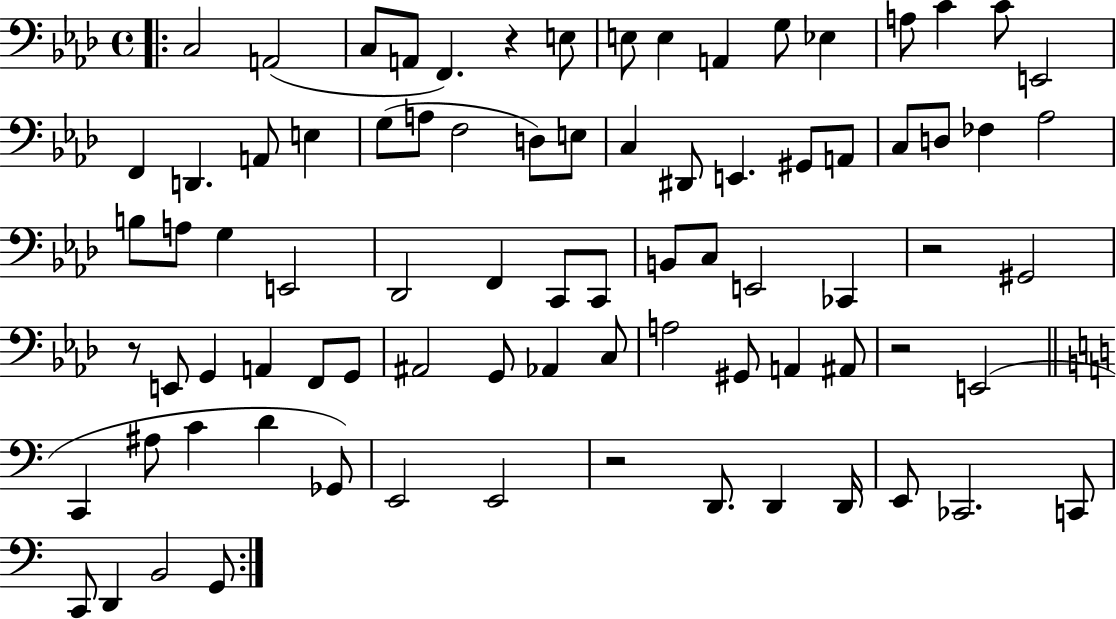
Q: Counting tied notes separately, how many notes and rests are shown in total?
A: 82